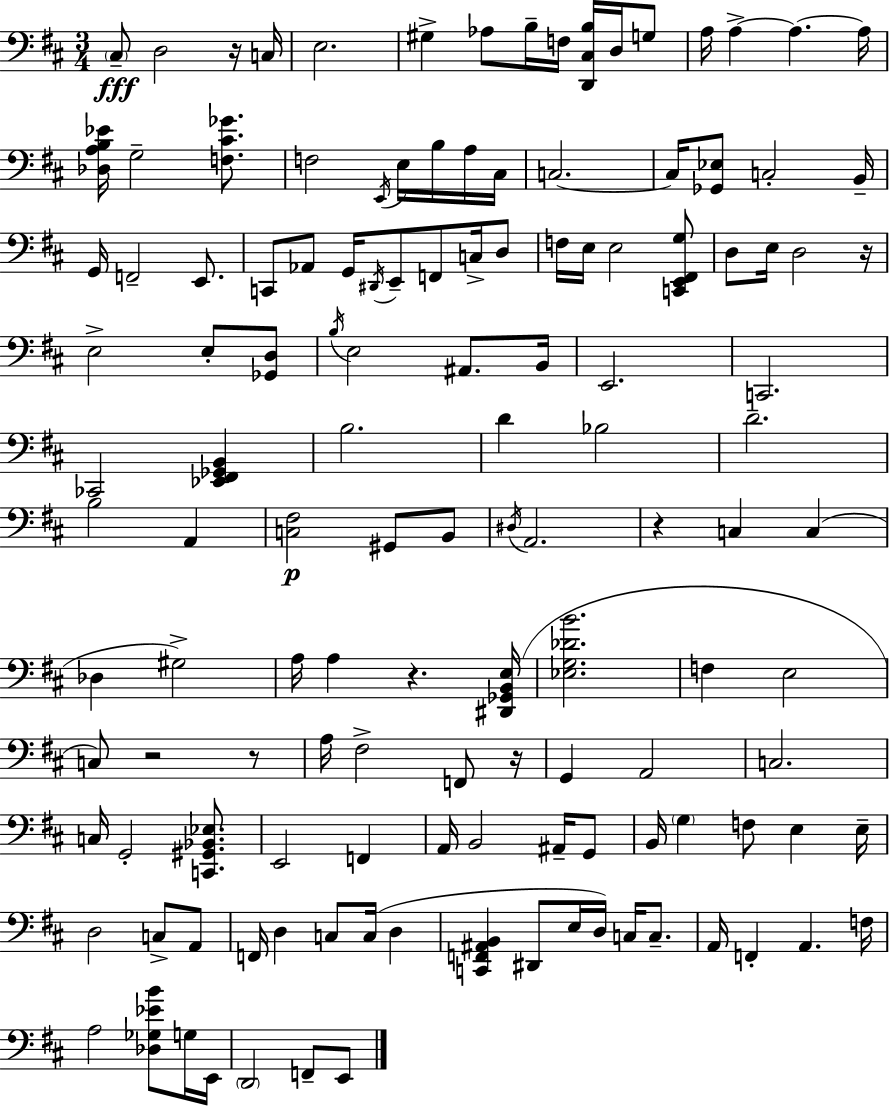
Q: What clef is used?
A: bass